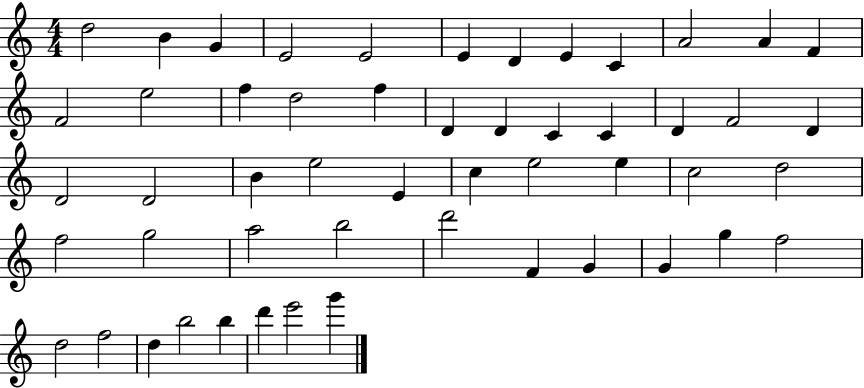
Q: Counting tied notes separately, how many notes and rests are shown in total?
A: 52